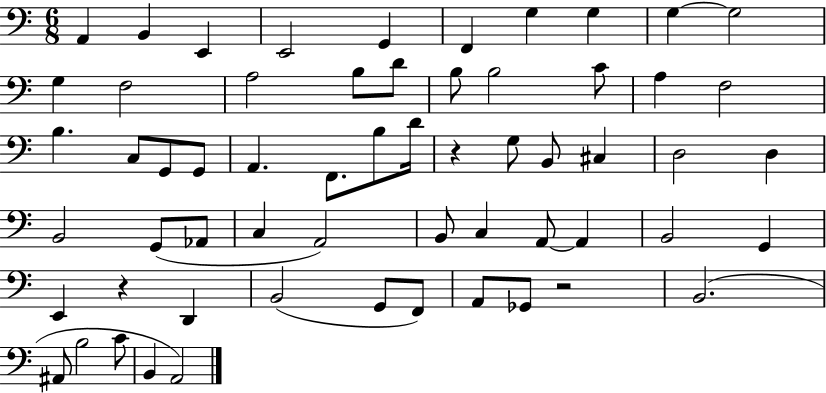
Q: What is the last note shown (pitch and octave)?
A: A2